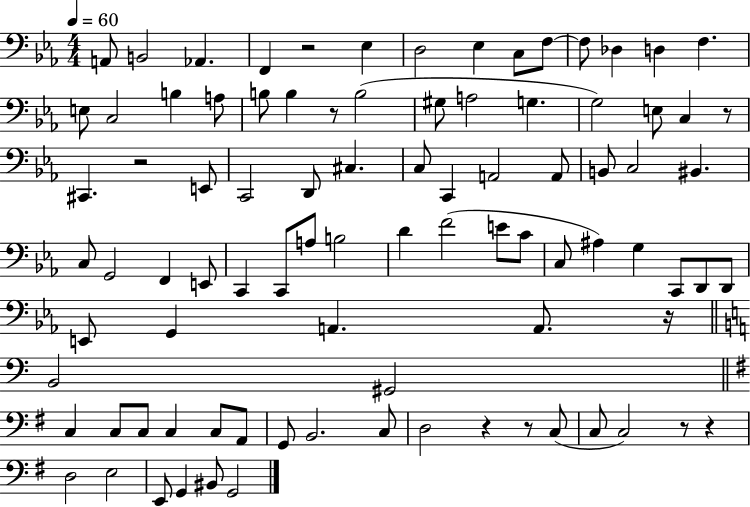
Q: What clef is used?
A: bass